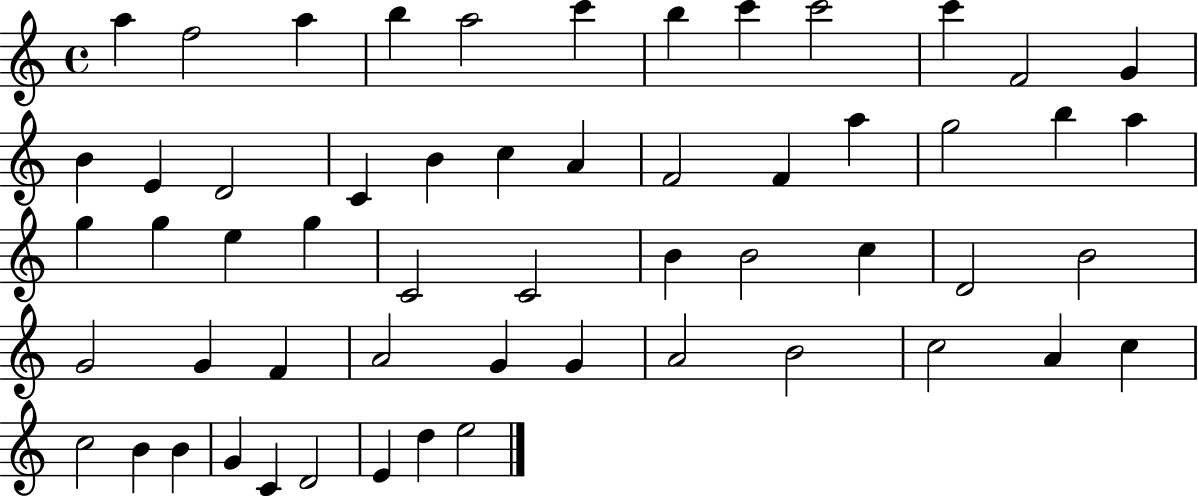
X:1
T:
M:C
L:1/8
K:C
a2 f4 a2 | b2 a4 c'2 | b2 c'2 c'4 | c'2 F4 G2 |
B2 E2 D4 | C2 B2 c2 A2 | F4 F2 a2 | g4 b2 a2 |
g2 g2 e2 g2 | C4 C4 | B2 B4 c2 | D4 B4 |
G4 G2 F2 | A4 G2 G2 | A4 B4 | c4 A2 c2 |
c4 B2 B2 | G2 C2 D4 | E2 d2 e4 |]